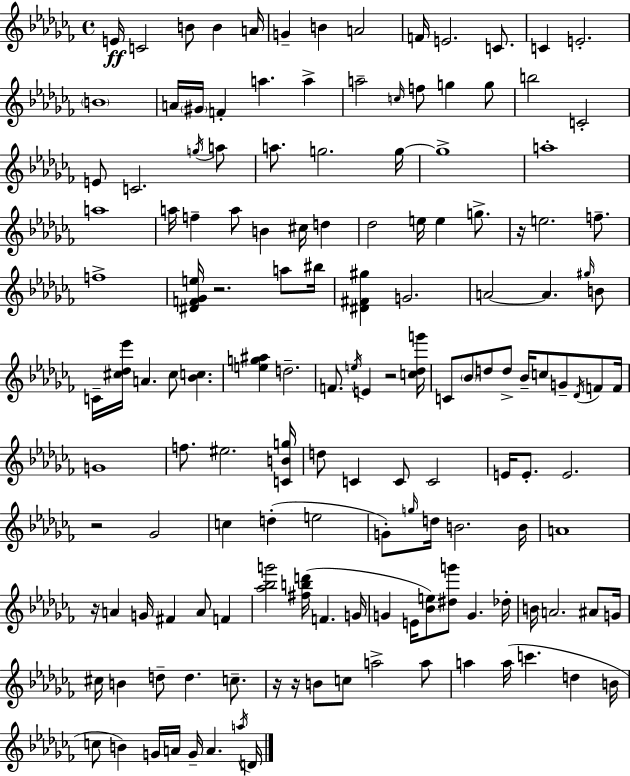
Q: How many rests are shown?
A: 7